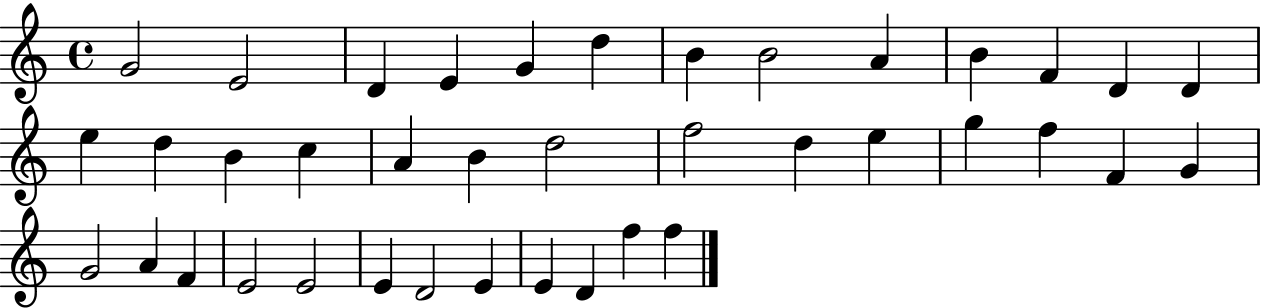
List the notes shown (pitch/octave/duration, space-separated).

G4/h E4/h D4/q E4/q G4/q D5/q B4/q B4/h A4/q B4/q F4/q D4/q D4/q E5/q D5/q B4/q C5/q A4/q B4/q D5/h F5/h D5/q E5/q G5/q F5/q F4/q G4/q G4/h A4/q F4/q E4/h E4/h E4/q D4/h E4/q E4/q D4/q F5/q F5/q